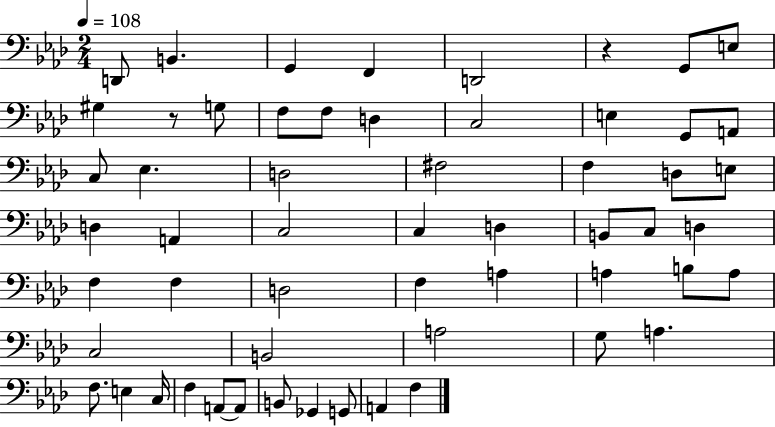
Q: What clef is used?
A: bass